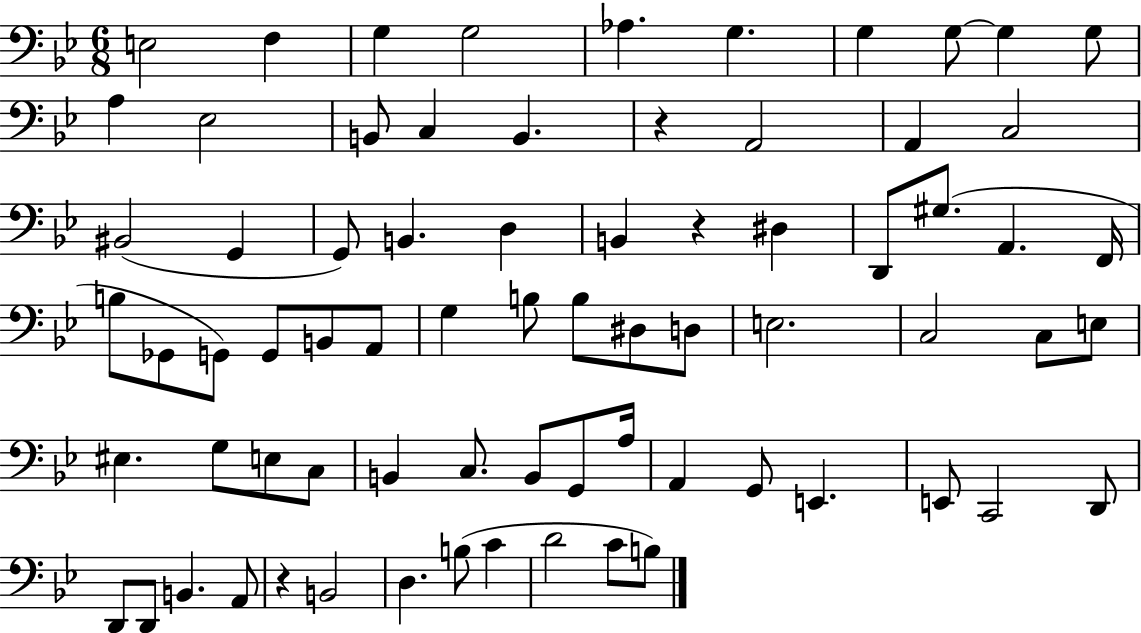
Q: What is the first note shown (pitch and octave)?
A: E3